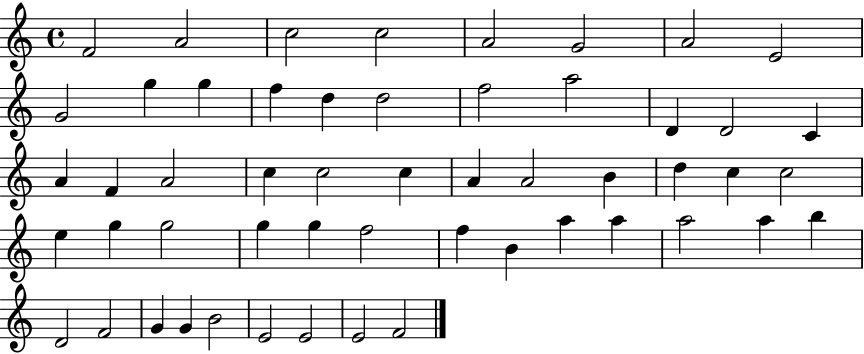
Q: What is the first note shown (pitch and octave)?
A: F4